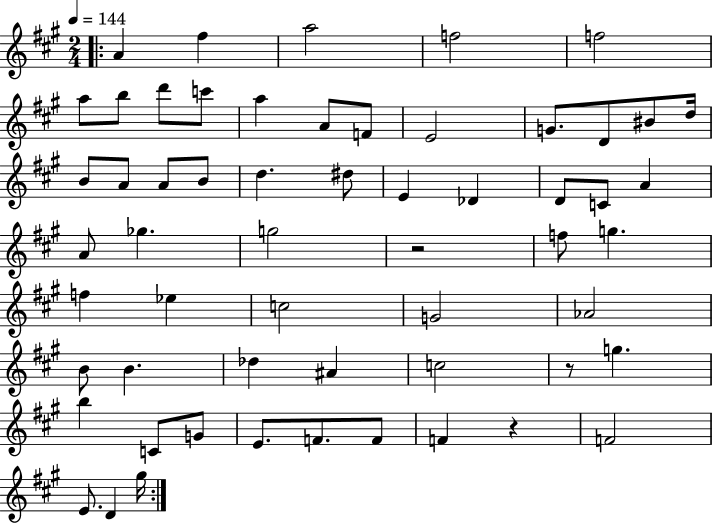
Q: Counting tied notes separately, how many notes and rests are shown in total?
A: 58